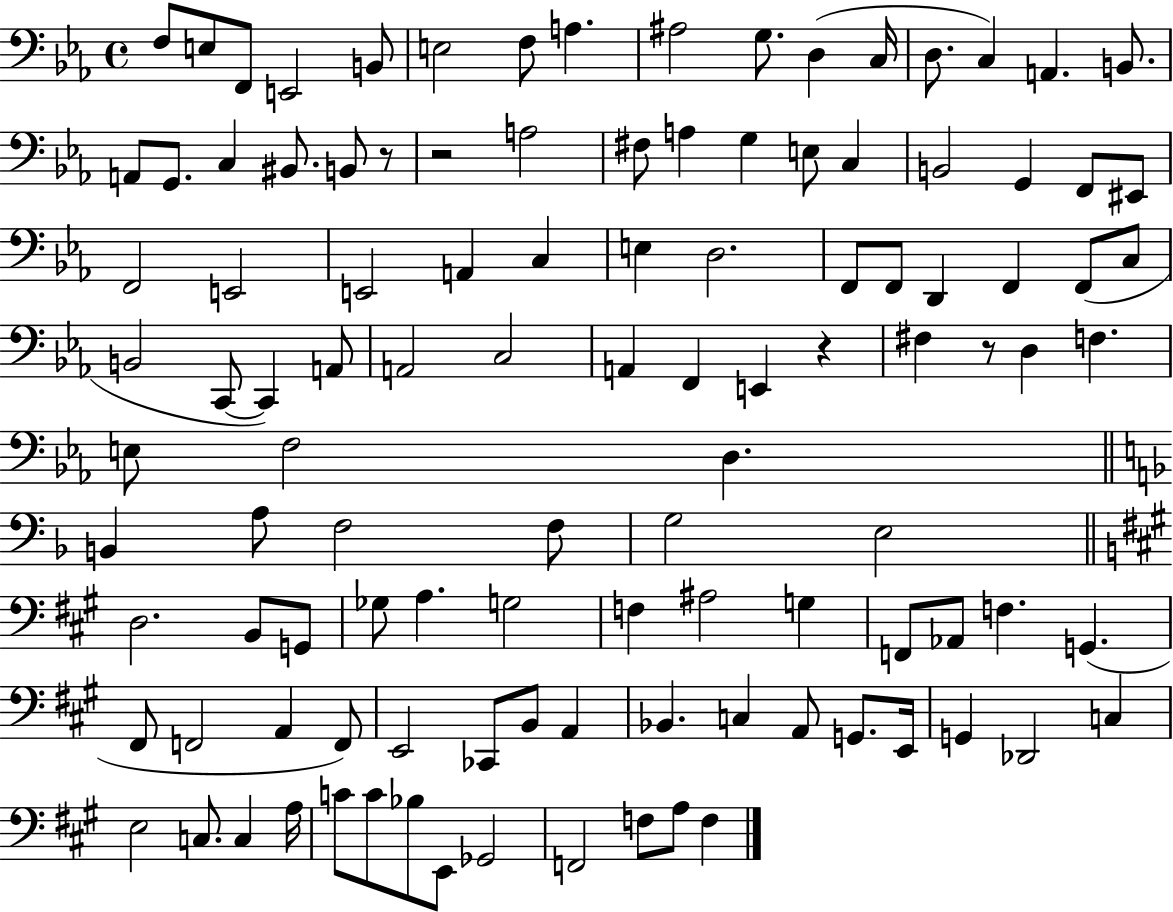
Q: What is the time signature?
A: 4/4